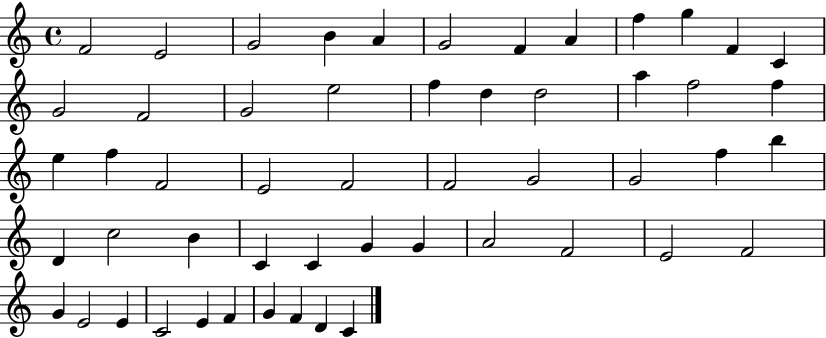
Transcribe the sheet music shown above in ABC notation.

X:1
T:
M:C
L:1/8
K:C
F4 E4 | G4 B2 A2 | G4 F2 A2 | f2 g2 F2 C2 |
G4 F4 | G4 e4 | f2 d2 d4 | a2 f4 f2 |
e2 f2 F4 | E4 F4 | F4 G4 | G4 f2 b2 |
D2 c4 B2 | C2 C2 G2 G2 | A4 F4 | E4 F4 |
G2 E4 E2 | C4 E2 F2 | G2 F2 D2 C2 |]